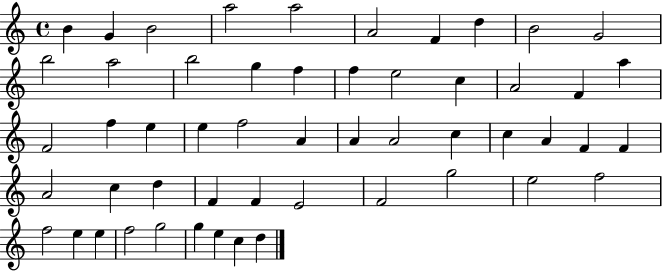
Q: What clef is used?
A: treble